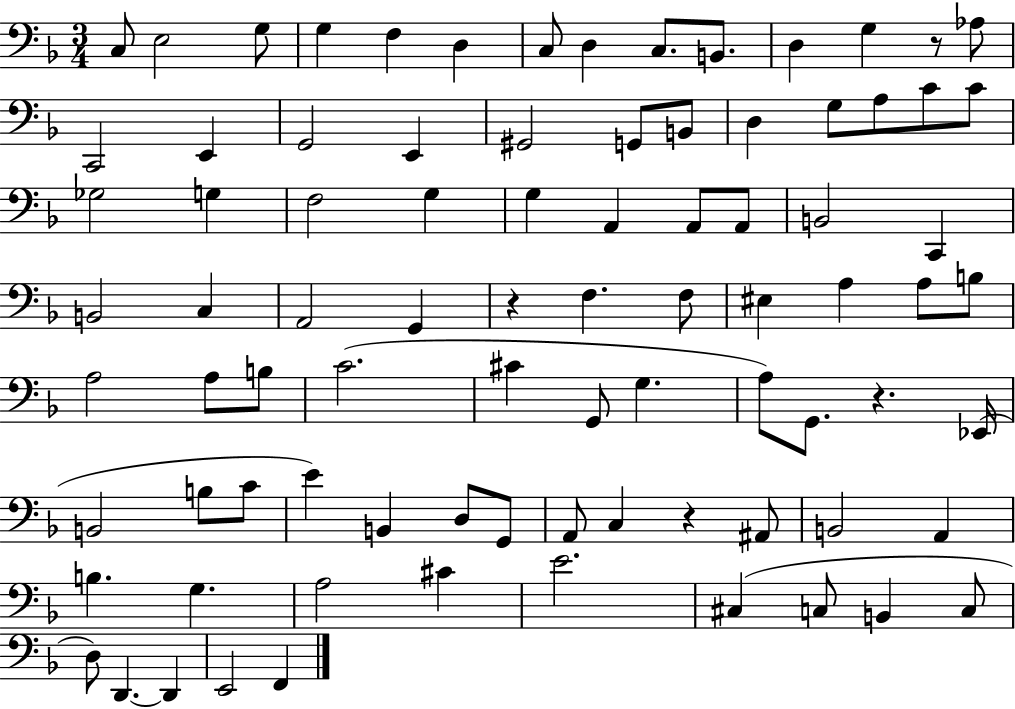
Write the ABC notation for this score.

X:1
T:
M:3/4
L:1/8
K:F clef=bass
C, E,4 G, | G,2 F,2 D,2 | C, D,2 C,3/2 =B,,3/2 | D,2 G,2 z _A, |
C,,4 E,,2 | G,,4 E,,2 | ^G,,4 =G,, =B,, | D,2 G, A, C C |
_G,4 =G,2 | F,4 G,2 | G,2 A,,2 A,, A,, | =B,,4 C,,2 |
=B,,4 C,2 | A,,4 G,,2 | z2 F,3 F, | ^E,2 A,2 A, =B, |
A,4 A, =B, | (C6 | ^C2 G,, G,3 | A,) G,,3/2 z3 (_E,,/2 |
=B,,4 =B, C | E2) =B,,2 D, G,, | A,, C,2 z2 ^A,, | =B,,4 A,,2 |
=B,3 G,3 | A,4 ^C2 | E6 | (^C,2 =C, =B,,2 =C, |
D,) D,,3- D,,2 | E,,4 F,,2 |]